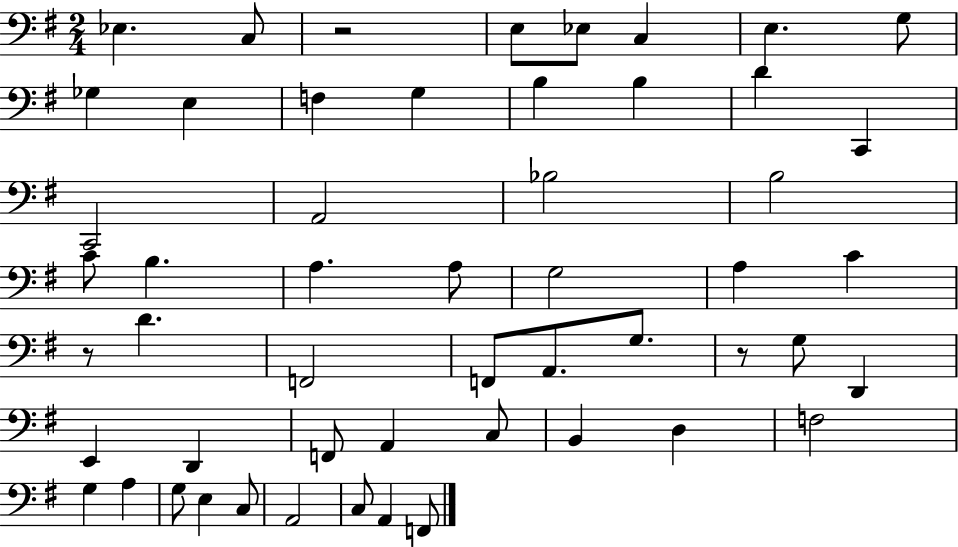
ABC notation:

X:1
T:
M:2/4
L:1/8
K:G clef=bass
_E,3 C, | z4 | E, _E, C,2 | E,3 G, |
_G,2 E,2 | =F,2 G,2 | B,2 B,2 | D2 C,,2 |
C,,4 | A,,4 | _B,4 | B,4 |
C B,3 | A,3 A, | G,4 | A,2 C2 |
z D3 | =F,,4 | =F,, A,,3/2 G,3/2 | z G, D,,2 |
E,,2 D,,2 | =F,, A,,2 C, | B,,2 D,2 | =F,4 |
G,2 A,2 | G, E,2 C, | A,,4 | C, A,,2 =F,, |]